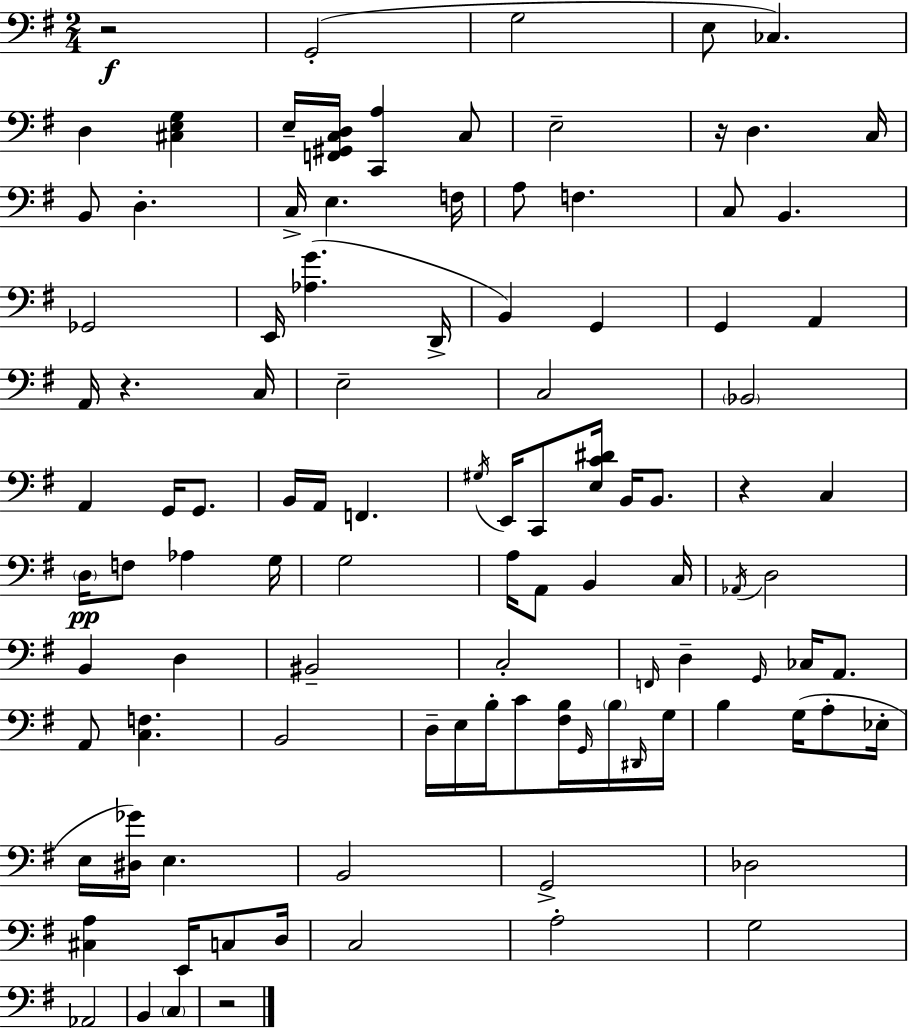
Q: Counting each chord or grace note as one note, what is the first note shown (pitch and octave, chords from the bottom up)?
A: G2